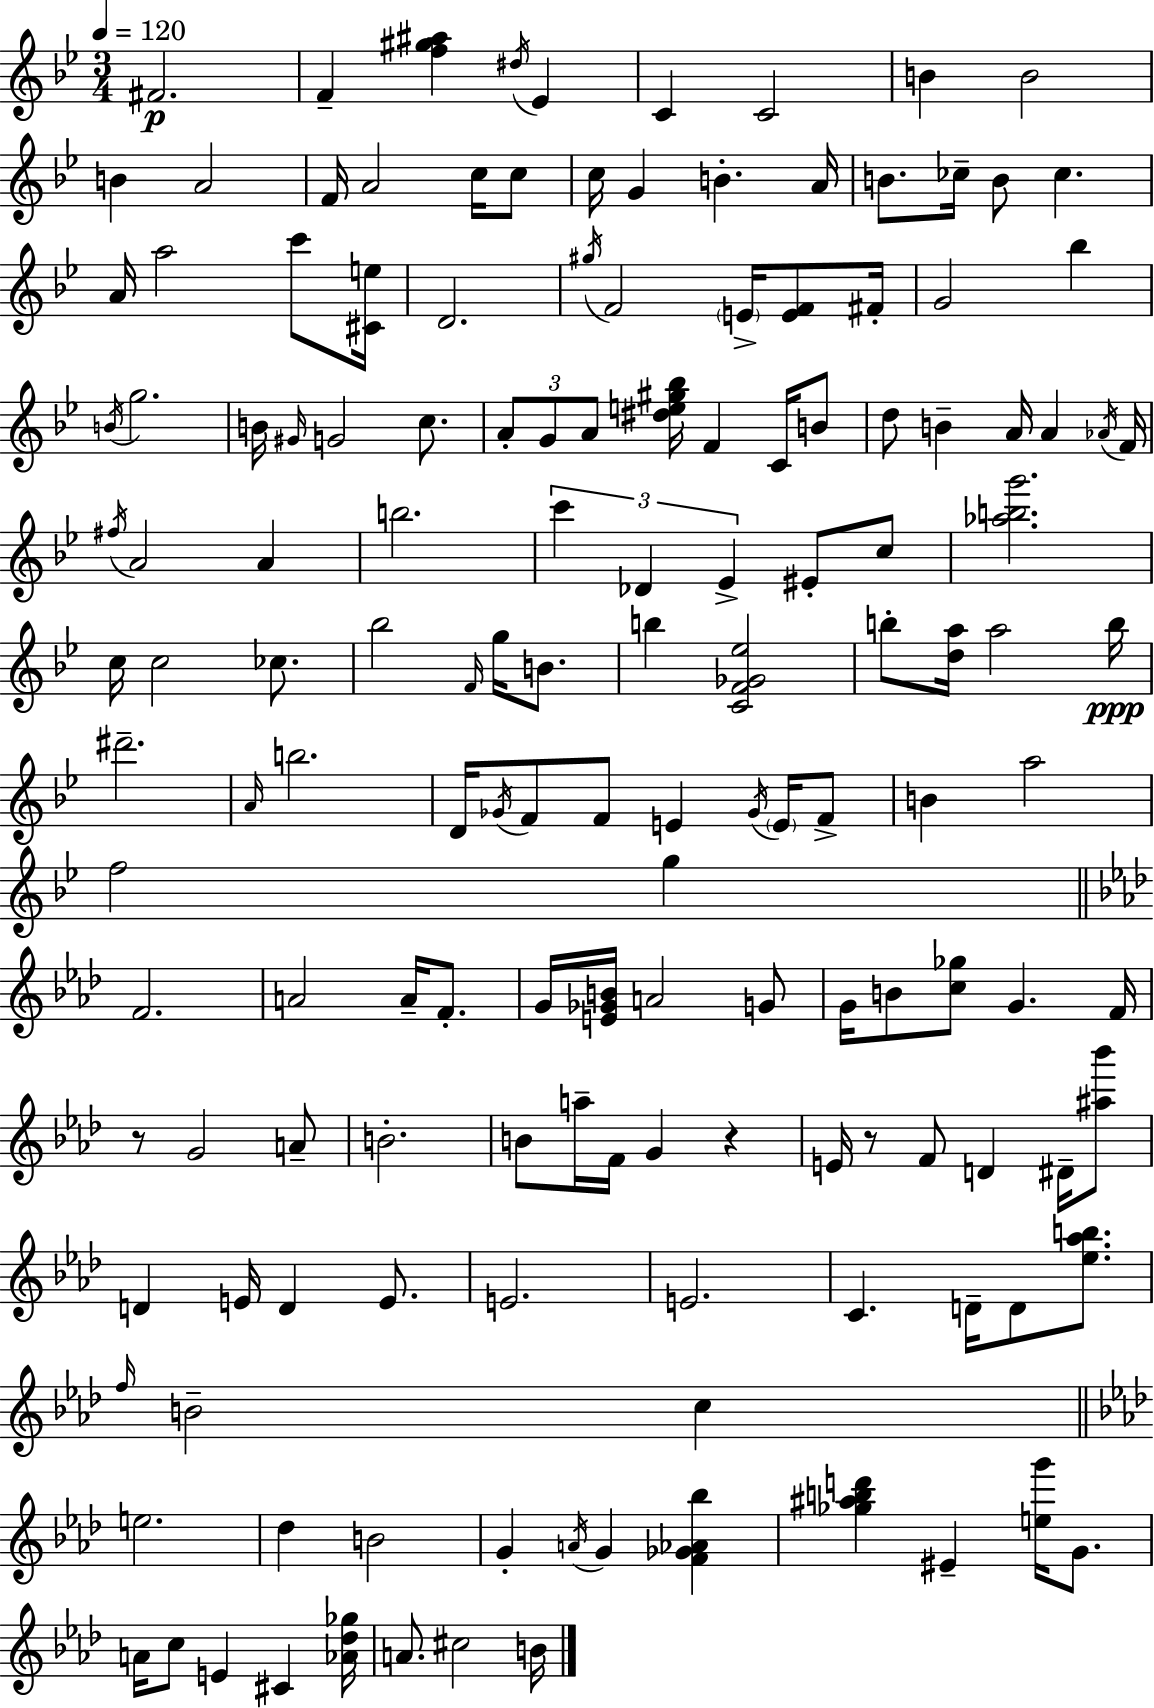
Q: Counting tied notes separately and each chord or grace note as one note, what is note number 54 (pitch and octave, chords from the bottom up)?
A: F4